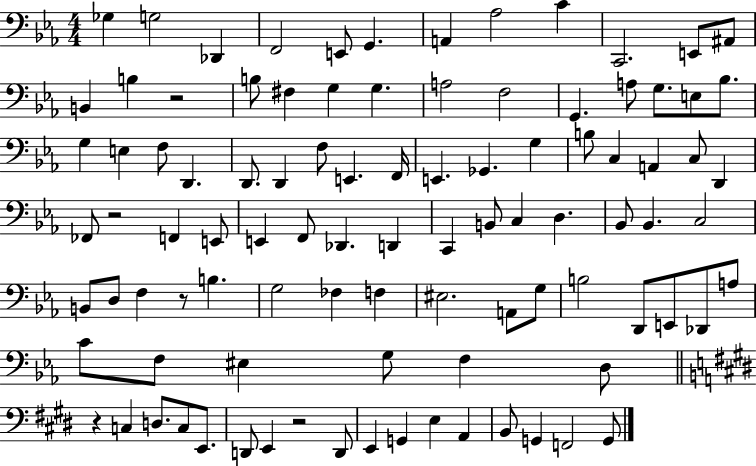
{
  \clef bass
  \numericTimeSignature
  \time 4/4
  \key ees \major
  ges4 g2 des,4 | f,2 e,8 g,4. | a,4 aes2 c'4 | c,2. e,8 ais,8 | \break b,4 b4 r2 | b8 fis4 g4 g4. | a2 f2 | g,4. a8 g8. e8 bes8. | \break g4 e4 f8 d,4. | d,8. d,4 f8 e,4. f,16 | e,4. ges,4. g4 | b8 c4 a,4 c8 d,4 | \break fes,8 r2 f,4 e,8 | e,4 f,8 des,4. d,4 | c,4 b,8 c4 d4. | bes,8 bes,4. c2 | \break b,8 d8 f4 r8 b4. | g2 fes4 f4 | eis2. a,8 g8 | b2 d,8 e,8 des,8 a8 | \break c'8 f8 eis4 g8 f4 d8 | \bar "||" \break \key e \major r4 c4 d8. c8 e,8. | d,8 e,4 r2 d,8 | e,4 g,4 e4 a,4 | b,8 g,4 f,2 g,8 | \break \bar "|."
}